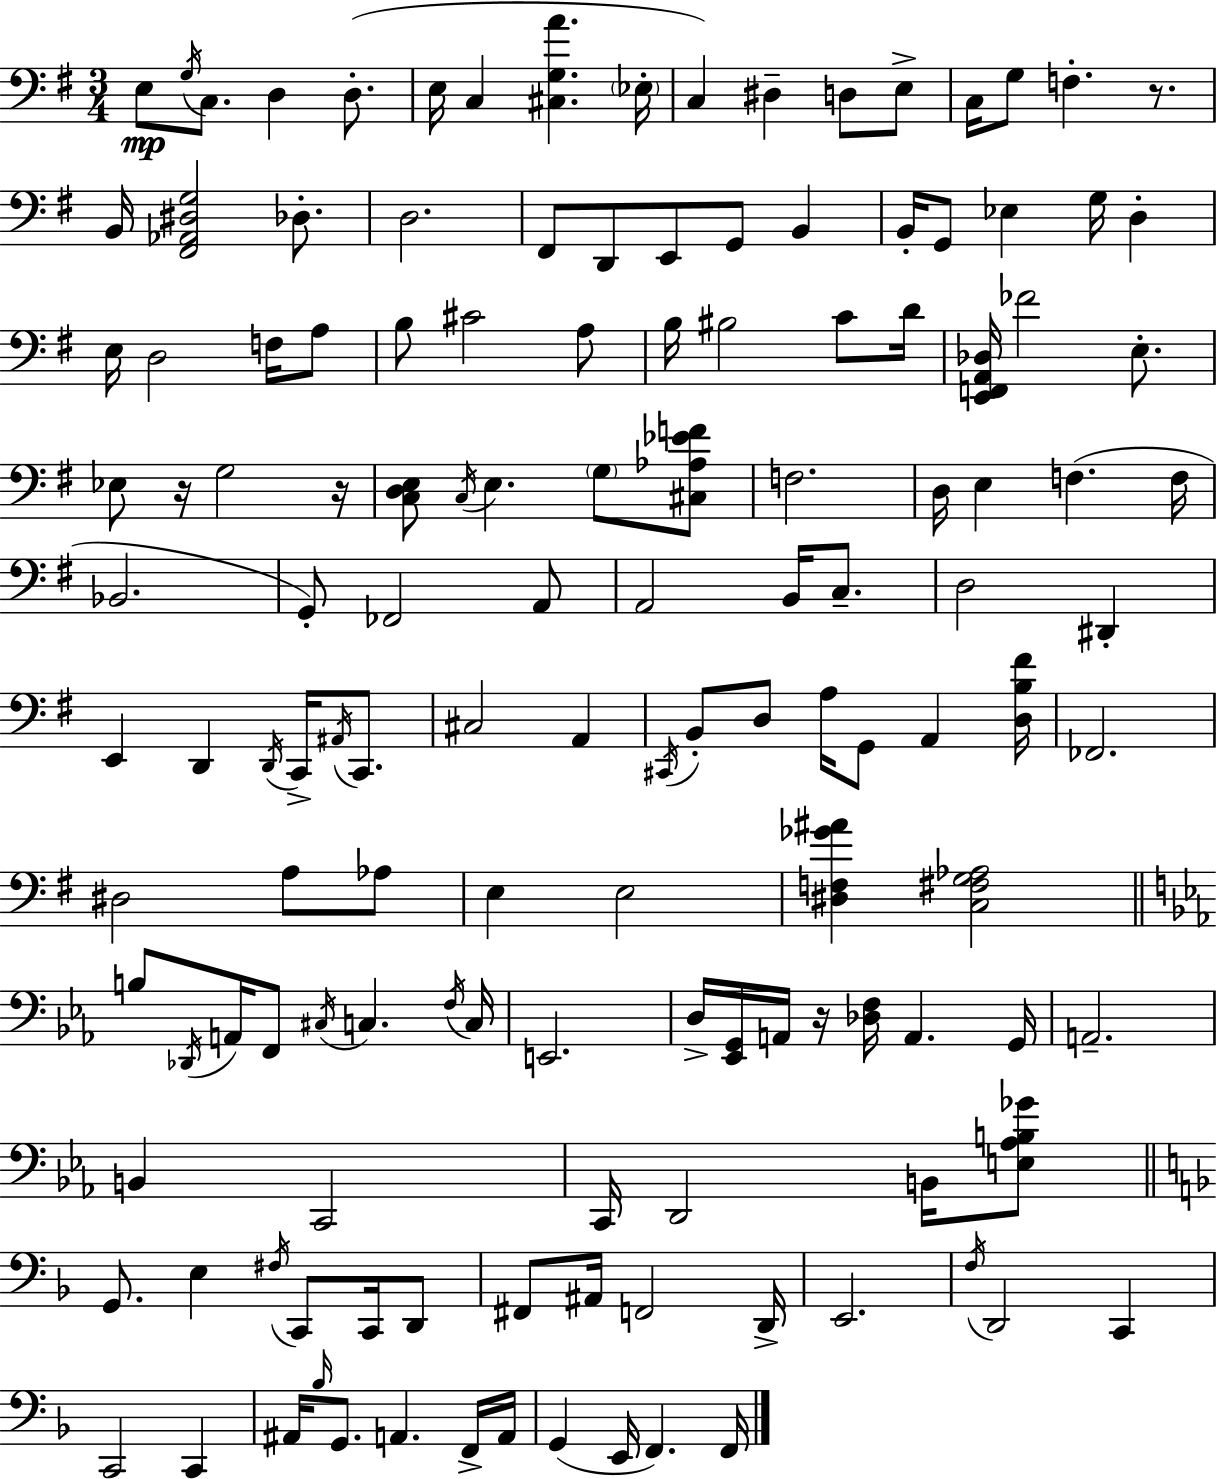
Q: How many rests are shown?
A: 4